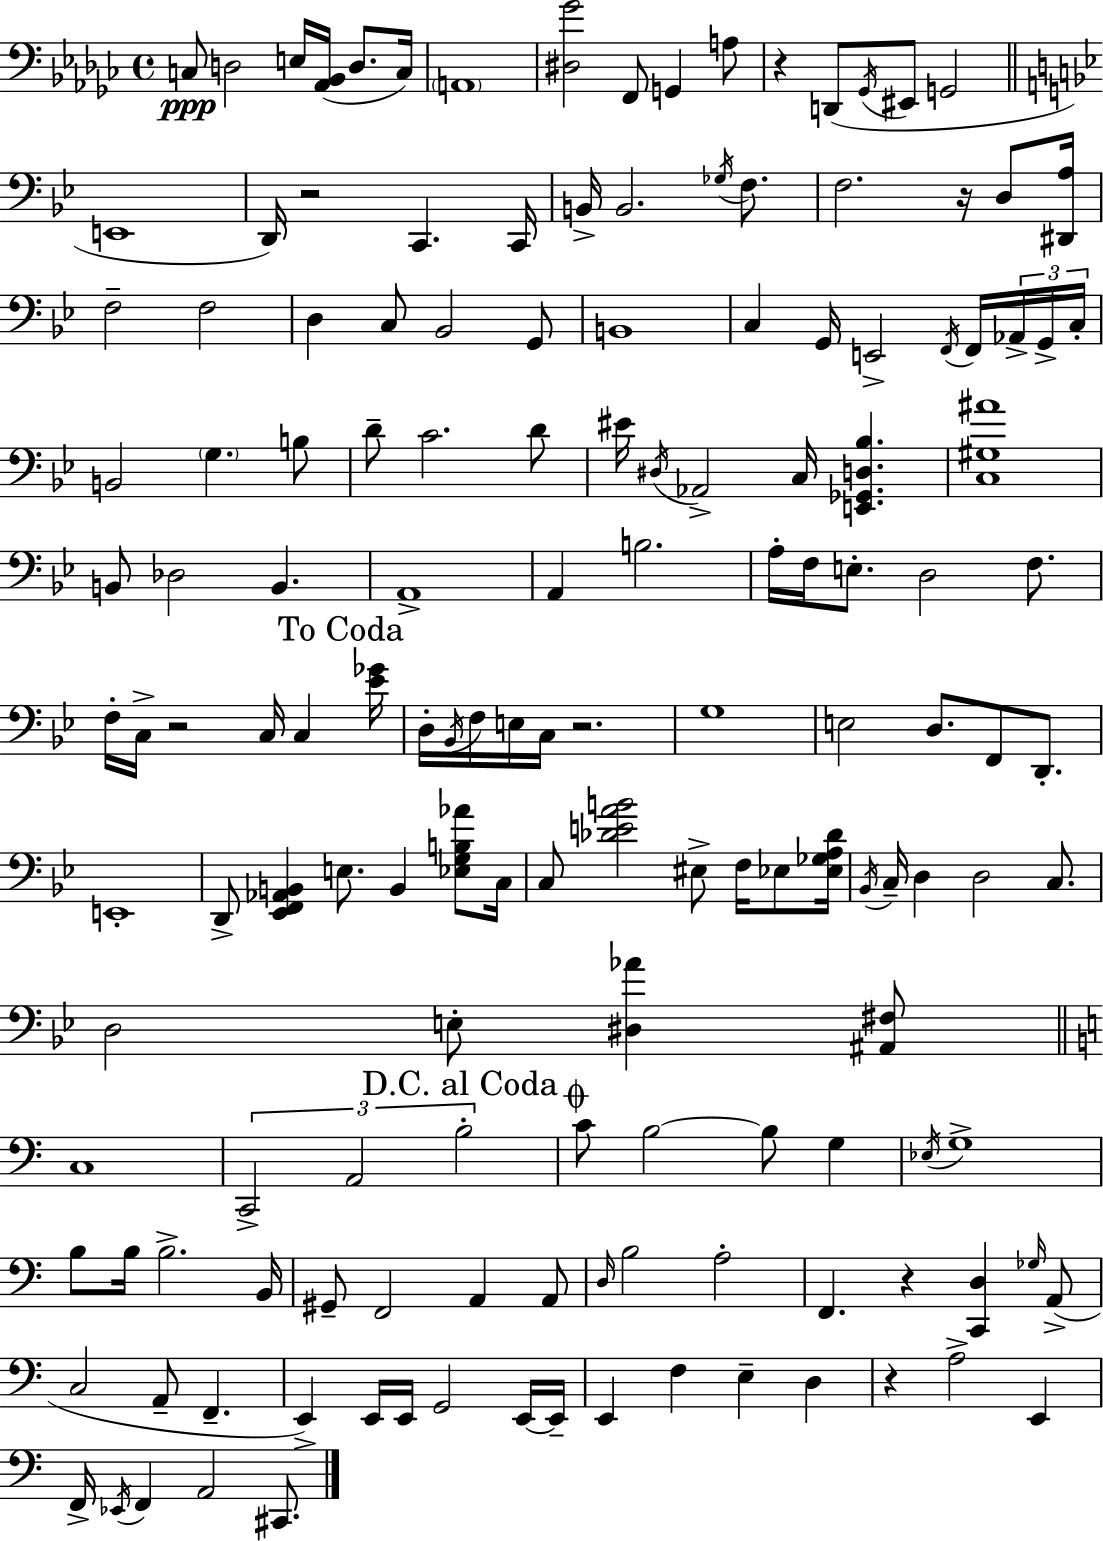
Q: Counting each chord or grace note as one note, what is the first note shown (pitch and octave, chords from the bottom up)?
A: C3